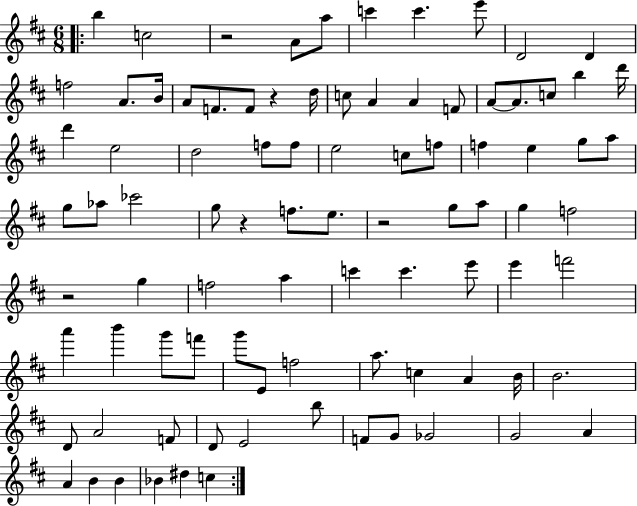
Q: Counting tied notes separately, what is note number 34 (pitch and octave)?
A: F5